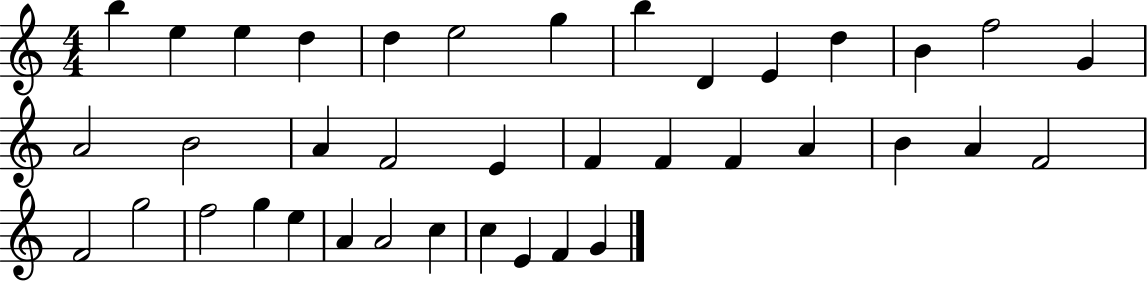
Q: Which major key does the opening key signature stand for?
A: C major